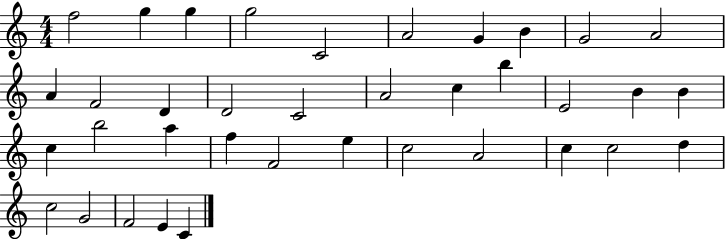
F5/h G5/q G5/q G5/h C4/h A4/h G4/q B4/q G4/h A4/h A4/q F4/h D4/q D4/h C4/h A4/h C5/q B5/q E4/h B4/q B4/q C5/q B5/h A5/q F5/q F4/h E5/q C5/h A4/h C5/q C5/h D5/q C5/h G4/h F4/h E4/q C4/q